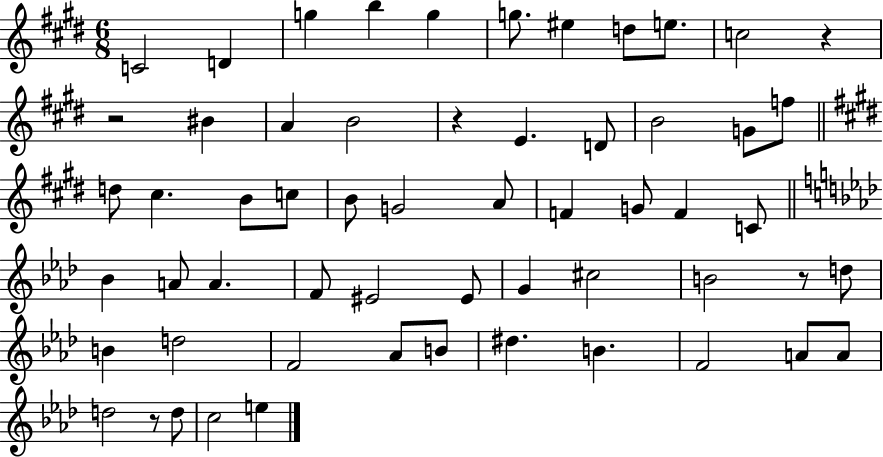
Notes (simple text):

C4/h D4/q G5/q B5/q G5/q G5/e. E#5/q D5/e E5/e. C5/h R/q R/h B#4/q A4/q B4/h R/q E4/q. D4/e B4/h G4/e F5/e D5/e C#5/q. B4/e C5/e B4/e G4/h A4/e F4/q G4/e F4/q C4/e Bb4/q A4/e A4/q. F4/e E#4/h E#4/e G4/q C#5/h B4/h R/e D5/e B4/q D5/h F4/h Ab4/e B4/e D#5/q. B4/q. F4/h A4/e A4/e D5/h R/e D5/e C5/h E5/q